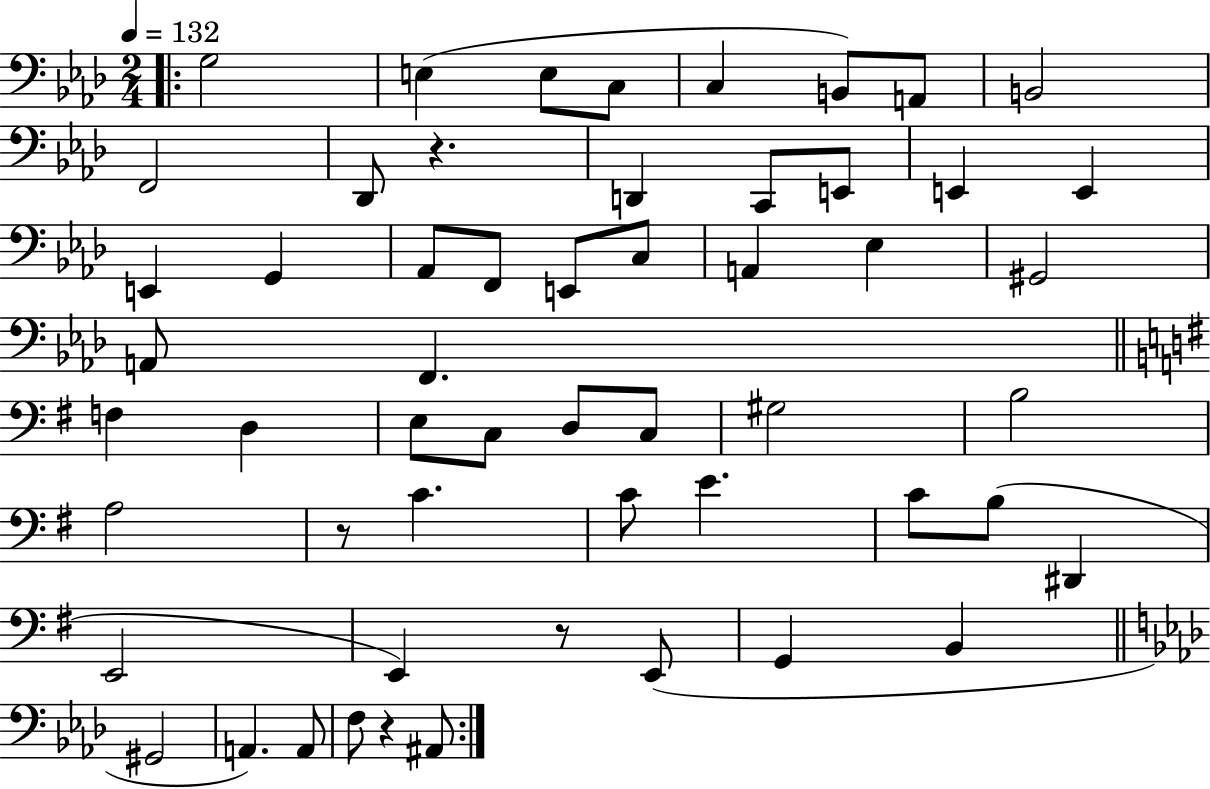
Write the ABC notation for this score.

X:1
T:
M:2/4
L:1/8
Q:1/4=132
K:Ab clef=bass
|: G,4 | (=E,2 =E, C, | C,2 =B,,) =A,, | =B,,4 |
F,,4 | D,, z3 | =D,,2 C,, =E,, | =E,,2 =E,,2 |
=E,,2 G,,2 | A,, F,, =E,, C, | =A,,2 E,2 | ^G,,4 |
=A,, F,,3 ||
K:G clef=bass
=F,2 D,2 | E, C, D, C, | ^G,4 | B,4 |
A,4 | z C3 | C E3 | C (B, ^D,,2 |
E,,4 | E,,2) z (E,, | G,,2 B,,2 ||
K:Ab clef=bass
^G,,4 | =A,,3) =A,, | F, z2 ^A,, :|